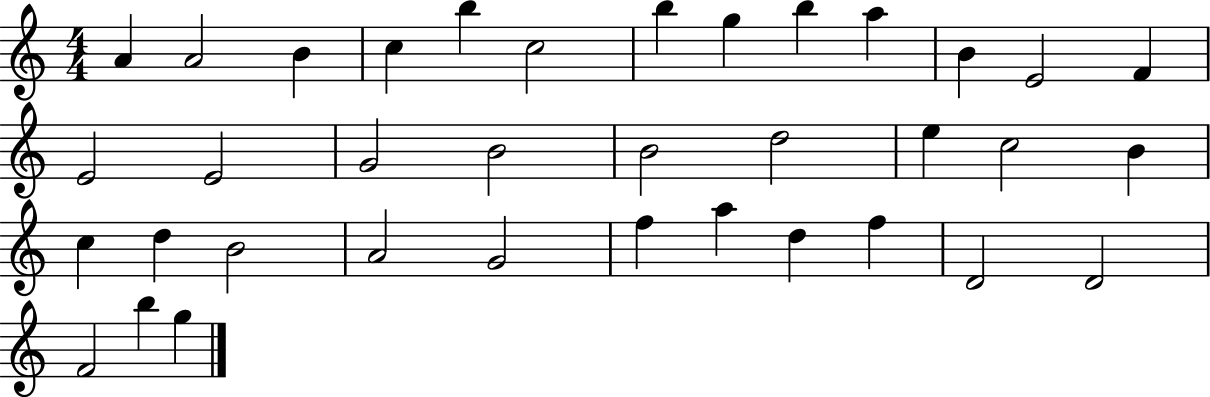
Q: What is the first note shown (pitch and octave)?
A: A4